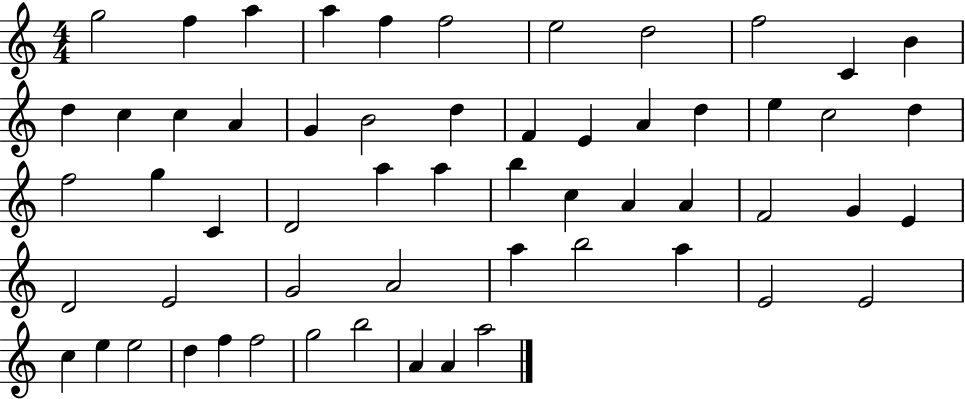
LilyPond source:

{
  \clef treble
  \numericTimeSignature
  \time 4/4
  \key c \major
  g''2 f''4 a''4 | a''4 f''4 f''2 | e''2 d''2 | f''2 c'4 b'4 | \break d''4 c''4 c''4 a'4 | g'4 b'2 d''4 | f'4 e'4 a'4 d''4 | e''4 c''2 d''4 | \break f''2 g''4 c'4 | d'2 a''4 a''4 | b''4 c''4 a'4 a'4 | f'2 g'4 e'4 | \break d'2 e'2 | g'2 a'2 | a''4 b''2 a''4 | e'2 e'2 | \break c''4 e''4 e''2 | d''4 f''4 f''2 | g''2 b''2 | a'4 a'4 a''2 | \break \bar "|."
}